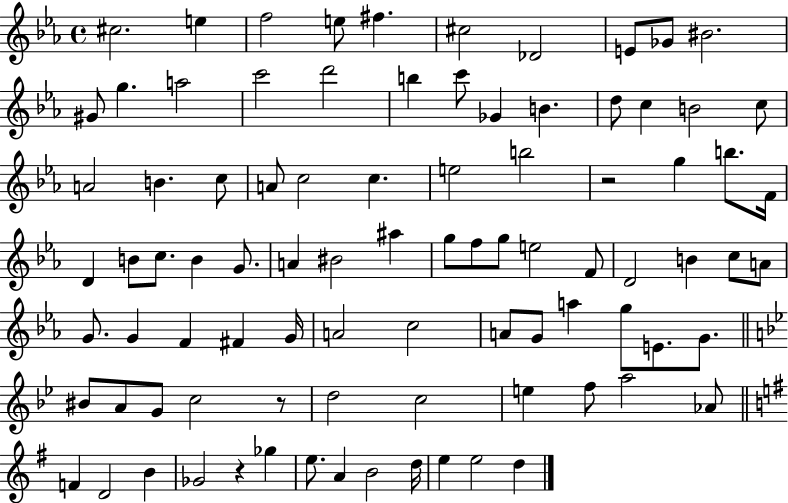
C#5/h. E5/q F5/h E5/e F#5/q. C#5/h Db4/h E4/e Gb4/e B#4/h. G#4/e G5/q. A5/h C6/h D6/h B5/q C6/e Gb4/q B4/q. D5/e C5/q B4/h C5/e A4/h B4/q. C5/e A4/e C5/h C5/q. E5/h B5/h R/h G5/q B5/e. F4/s D4/q B4/e C5/e. B4/q G4/e. A4/q B#4/h A#5/q G5/e F5/e G5/e E5/h F4/e D4/h B4/q C5/e A4/e G4/e. G4/q F4/q F#4/q G4/s A4/h C5/h A4/e G4/e A5/q G5/e E4/e. G4/e. B#4/e A4/e G4/e C5/h R/e D5/h C5/h E5/q F5/e A5/h Ab4/e F4/q D4/h B4/q Gb4/h R/q Gb5/q E5/e. A4/q B4/h D5/s E5/q E5/h D5/q